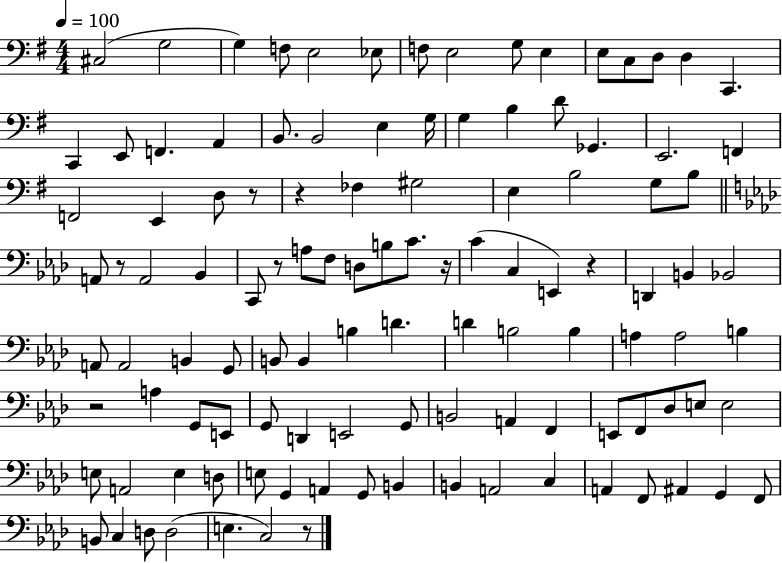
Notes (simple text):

C#3/h G3/h G3/q F3/e E3/h Eb3/e F3/e E3/h G3/e E3/q E3/e C3/e D3/e D3/q C2/q. C2/q E2/e F2/q. A2/q B2/e. B2/h E3/q G3/s G3/q B3/q D4/e Gb2/q. E2/h. F2/q F2/h E2/q D3/e R/e R/q Fb3/q G#3/h E3/q B3/h G3/e B3/e A2/e R/e A2/h Bb2/q C2/e R/e A3/e F3/e D3/e B3/e C4/e. R/s C4/q C3/q E2/q R/q D2/q B2/q Bb2/h A2/e A2/h B2/q G2/e B2/e B2/q B3/q D4/q. D4/q B3/h B3/q A3/q A3/h B3/q R/h A3/q G2/e E2/e G2/e D2/q E2/h G2/e B2/h A2/q F2/q E2/e F2/e Db3/e E3/e E3/h E3/e A2/h E3/q D3/e E3/e G2/q A2/q G2/e B2/q B2/q A2/h C3/q A2/q F2/e A#2/q G2/q F2/e B2/e C3/q D3/e D3/h E3/q. C3/h R/e